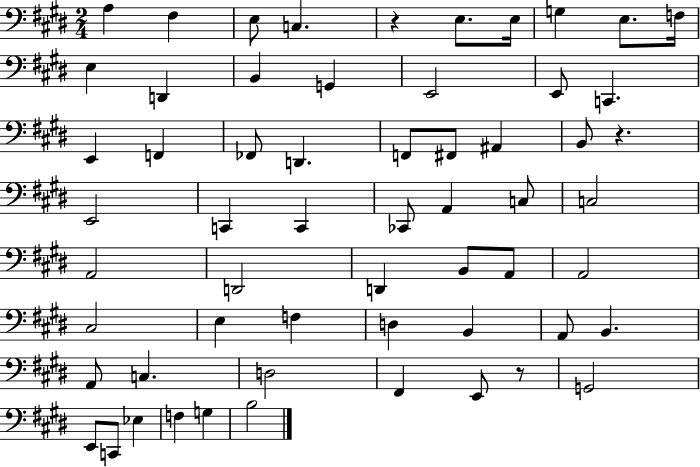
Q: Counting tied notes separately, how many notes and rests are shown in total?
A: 59